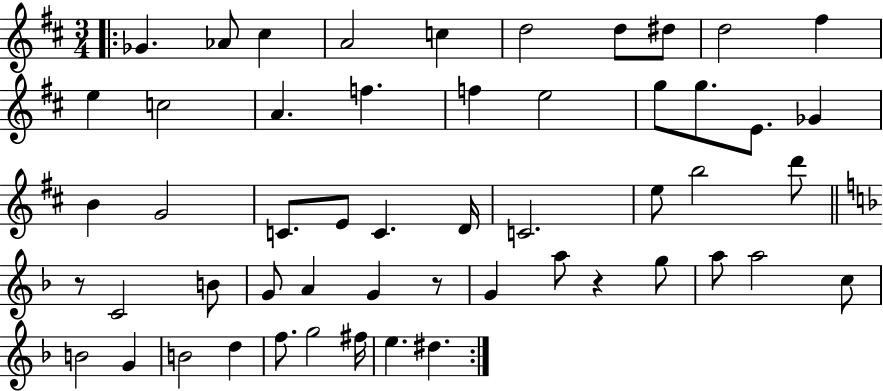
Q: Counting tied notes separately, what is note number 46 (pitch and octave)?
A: F5